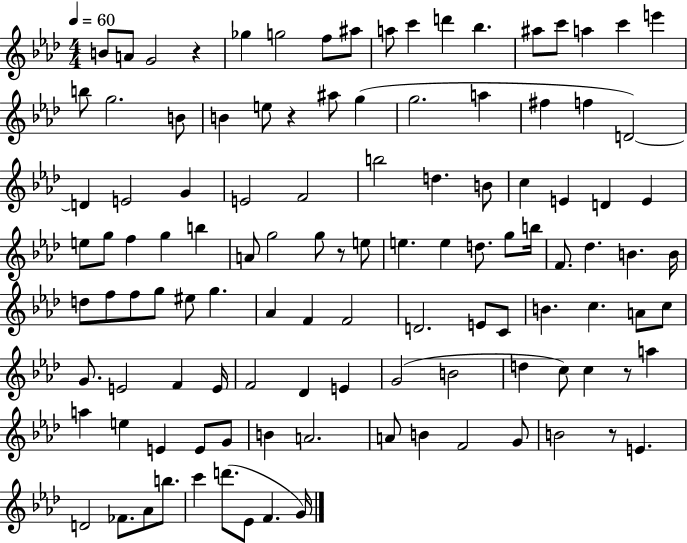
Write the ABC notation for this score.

X:1
T:
M:4/4
L:1/8
Q:1/4=60
K:Ab
=B =A G4 z2 | _g2 =g4 f ^a | =a c'2 =d'2 b3 | ^a c' =a2 c'2 =e'2 |
=b g6 =B | =B2 =e z2 ^a (g2 | g6 =a2 | ^f2 =f2 =D4-) |
=D2 =E4 G2 | =E4 F4 | =b4 =d3 =B | c2 =E2 =D2 =E2 |
=e g f2 g2 =b2 | =A g4 g z =e | =e3 =e2 =d3/2 g =b/2 | F3/2 d3 =B3 =B/2 |
=d f f g ^e g3 | A2 F2 F4 | =D6 =E C | =B3 c3 =A c |
G3/2 =E4 F2 =E/2 | F4 D2 =E2 | (G4 =B4 | =d2 c) c2 z =a2 |
=a2 =e2 =E2 =E G | =B2 =A6 | =A =B2 F4 G | =B4 z =E3 |
=D4 _F3/2 A =b3/2 | c'2 (=d'3/2 E F3 G/2) |]